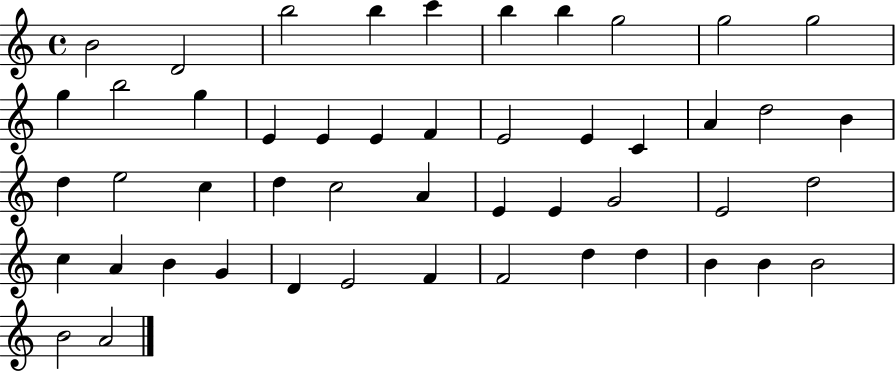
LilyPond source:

{
  \clef treble
  \time 4/4
  \defaultTimeSignature
  \key c \major
  b'2 d'2 | b''2 b''4 c'''4 | b''4 b''4 g''2 | g''2 g''2 | \break g''4 b''2 g''4 | e'4 e'4 e'4 f'4 | e'2 e'4 c'4 | a'4 d''2 b'4 | \break d''4 e''2 c''4 | d''4 c''2 a'4 | e'4 e'4 g'2 | e'2 d''2 | \break c''4 a'4 b'4 g'4 | d'4 e'2 f'4 | f'2 d''4 d''4 | b'4 b'4 b'2 | \break b'2 a'2 | \bar "|."
}